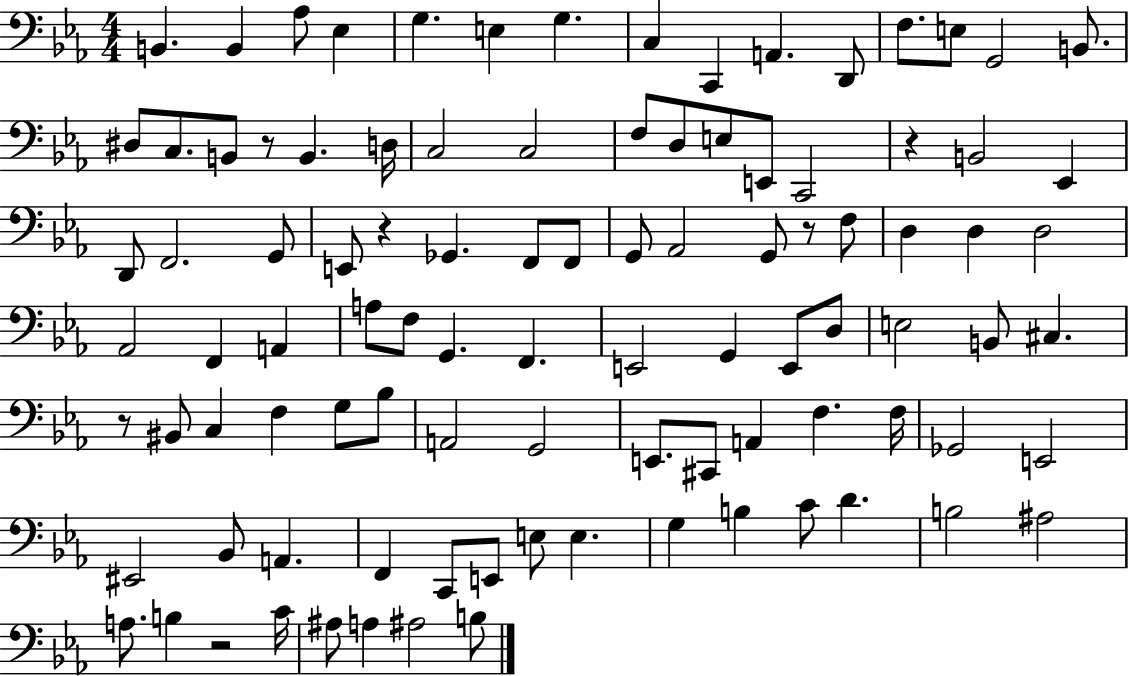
B2/q. B2/q Ab3/e Eb3/q G3/q. E3/q G3/q. C3/q C2/q A2/q. D2/e F3/e. E3/e G2/h B2/e. D#3/e C3/e. B2/e R/e B2/q. D3/s C3/h C3/h F3/e D3/e E3/e E2/e C2/h R/q B2/h Eb2/q D2/e F2/h. G2/e E2/e R/q Gb2/q. F2/e F2/e G2/e Ab2/h G2/e R/e F3/e D3/q D3/q D3/h Ab2/h F2/q A2/q A3/e F3/e G2/q. F2/q. E2/h G2/q E2/e D3/e E3/h B2/e C#3/q. R/e B#2/e C3/q F3/q G3/e Bb3/e A2/h G2/h E2/e. C#2/e A2/q F3/q. F3/s Gb2/h E2/h E#2/h Bb2/e A2/q. F2/q C2/e E2/e E3/e E3/q. G3/q B3/q C4/e D4/q. B3/h A#3/h A3/e. B3/q R/h C4/s A#3/e A3/q A#3/h B3/e